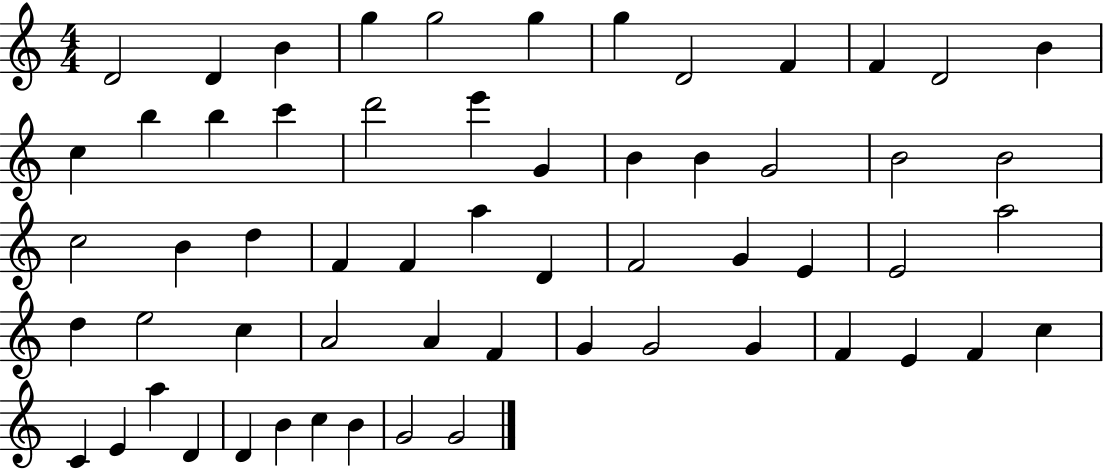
X:1
T:
M:4/4
L:1/8
K:C
D4 D2 B2 | g2 g4 g2 | g2 D4 F2 | F2 D4 B2 |
c2 b2 b2 c'2 | d'4 e'2 G2 | B2 B2 G4 | B4 B4 |
c4 B2 d2 | F2 F2 a2 D2 | F4 G2 E2 | E4 a4 |
d2 e4 c2 | A4 A2 F2 | G2 G4 G2 | F2 E2 F2 c2 |
C2 E2 a2 D2 | D2 B2 c2 B2 | G4 G4 |]